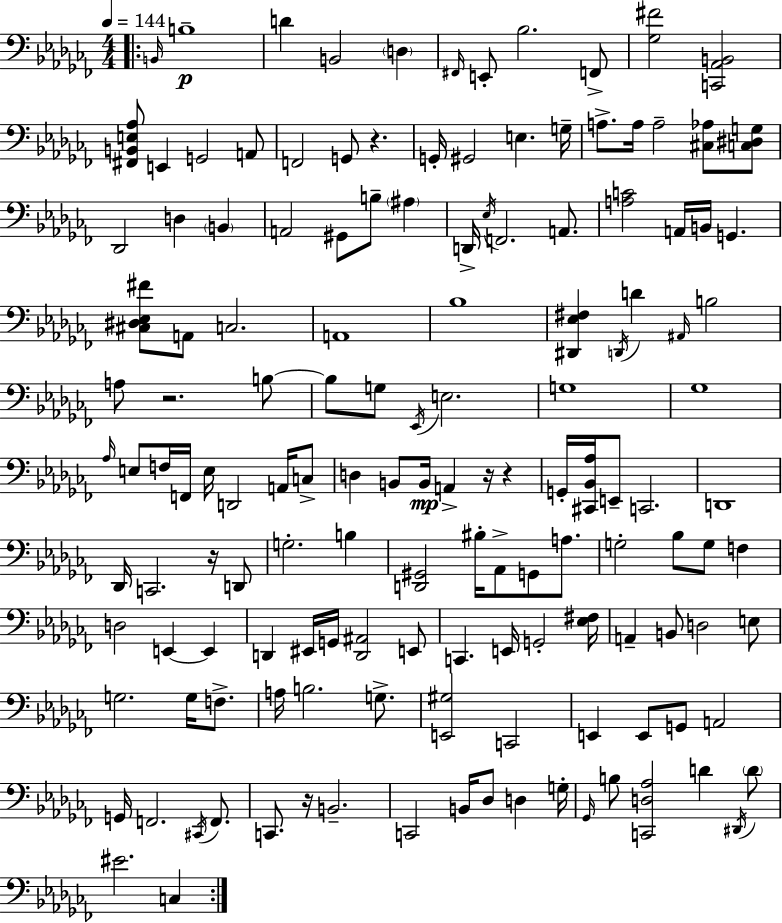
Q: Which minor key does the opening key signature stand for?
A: Ab minor